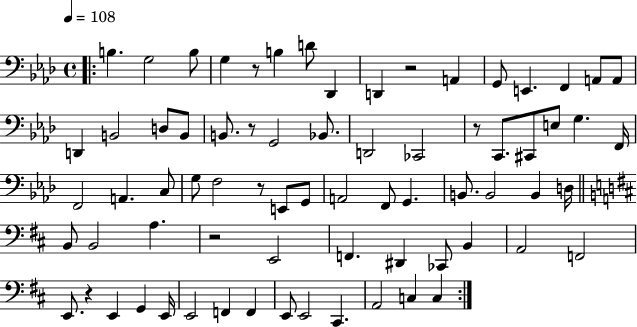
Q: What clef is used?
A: bass